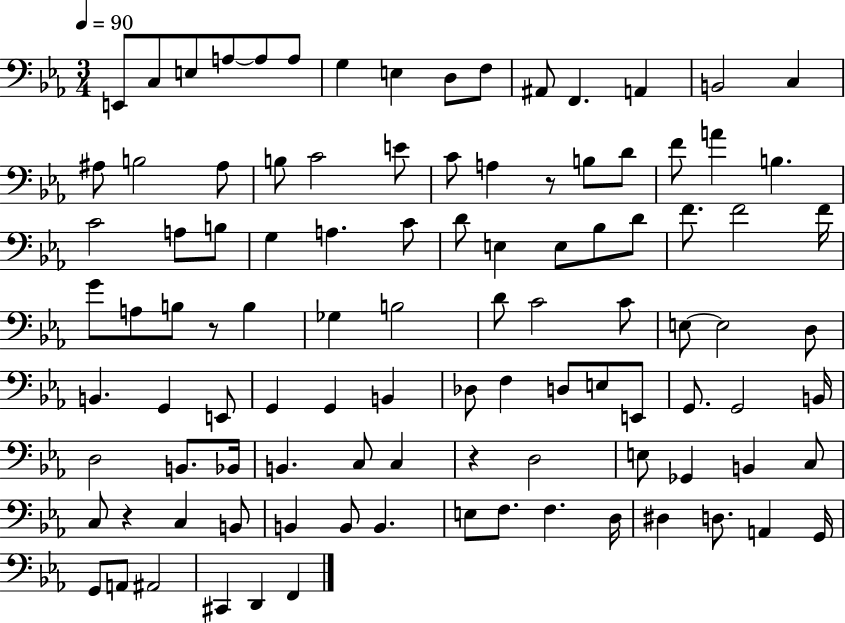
{
  \clef bass
  \numericTimeSignature
  \time 3/4
  \key ees \major
  \tempo 4 = 90
  e,8 c8 e8 a8~ a8 a8 | g4 e4 d8 f8 | ais,8 f,4. a,4 | b,2 c4 | \break ais8 b2 ais8 | b8 c'2 e'8 | c'8 a4 r8 b8 d'8 | f'8 a'4 b4. | \break c'2 a8 b8 | g4 a4. c'8 | d'8 e4 e8 bes8 d'8 | f'8. f'2 f'16 | \break g'8 a8 b8 r8 b4 | ges4 b2 | d'8 c'2 c'8 | e8~ e2 d8 | \break b,4. g,4 e,8 | g,4 g,4 b,4 | des8 f4 d8 e8 e,8 | g,8. g,2 b,16 | \break d2 b,8. bes,16 | b,4. c8 c4 | r4 d2 | e8 ges,4 b,4 c8 | \break c8 r4 c4 b,8 | b,4 b,8 b,4. | e8 f8. f4. d16 | dis4 d8. a,4 g,16 | \break g,8 a,8 ais,2 | cis,4 d,4 f,4 | \bar "|."
}